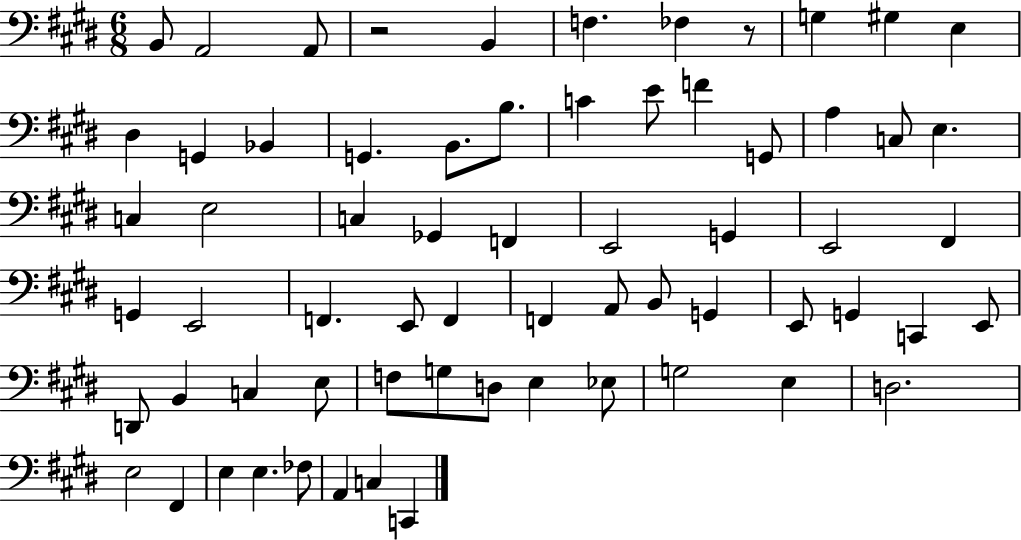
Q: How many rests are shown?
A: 2